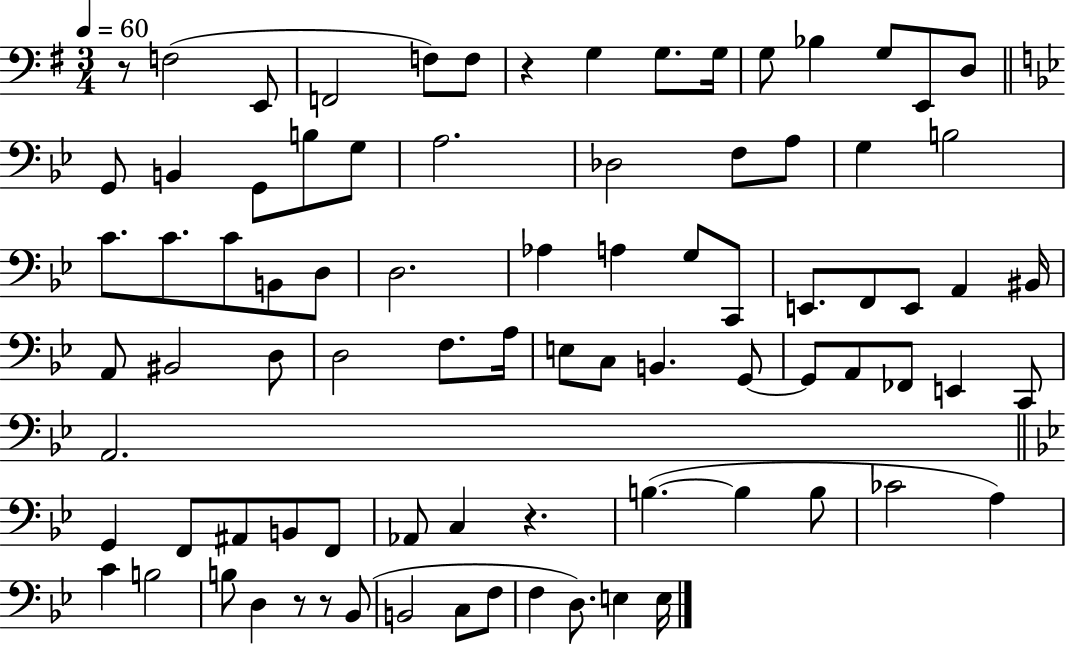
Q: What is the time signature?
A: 3/4